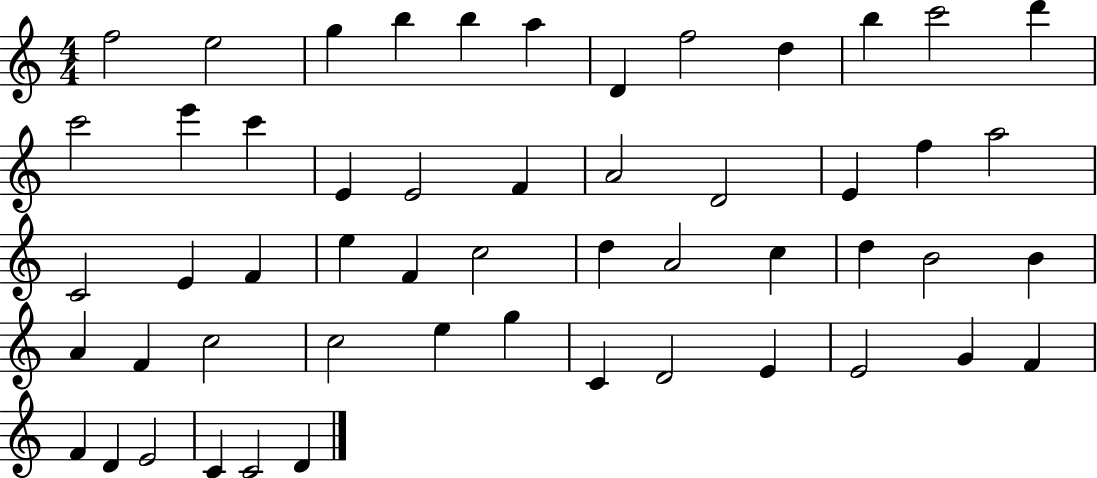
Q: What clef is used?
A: treble